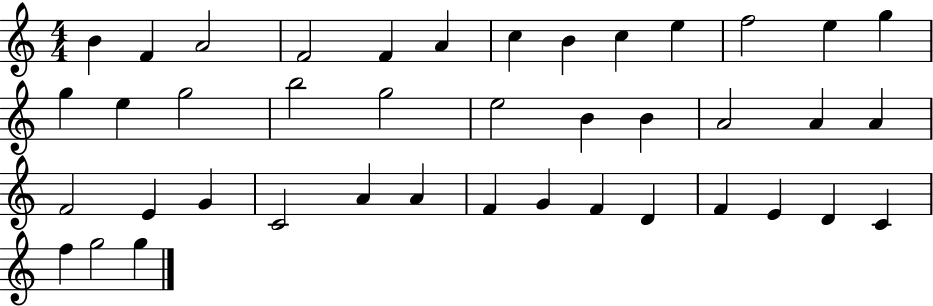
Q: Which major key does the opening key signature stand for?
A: C major